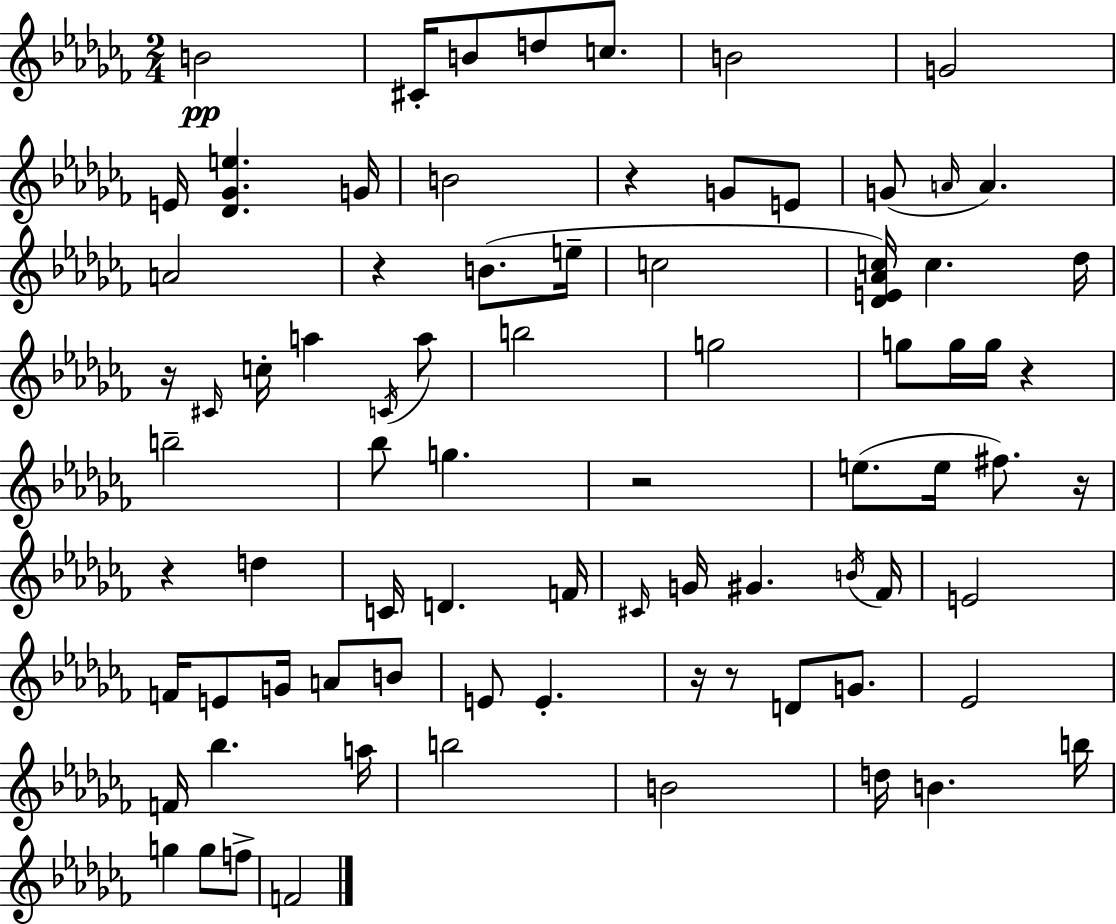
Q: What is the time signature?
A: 2/4